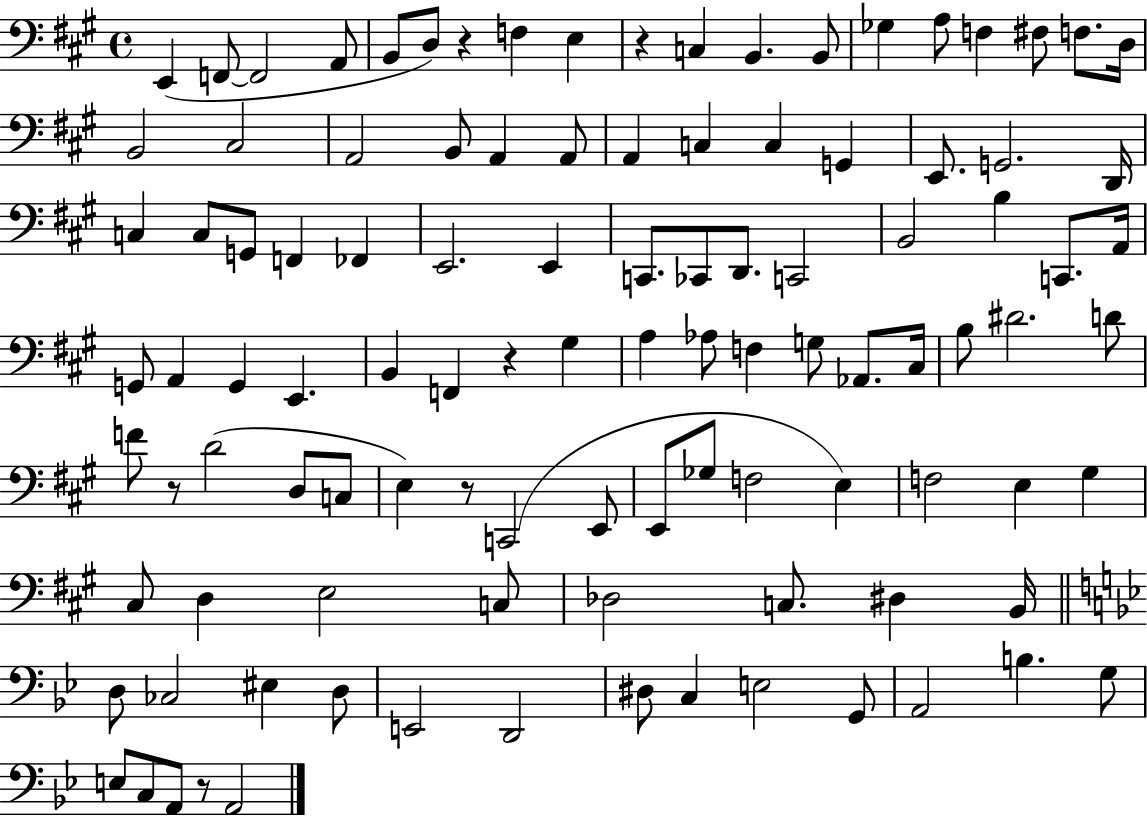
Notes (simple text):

E2/q F2/e F2/h A2/e B2/e D3/e R/q F3/q E3/q R/q C3/q B2/q. B2/e Gb3/q A3/e F3/q F#3/e F3/e. D3/s B2/h C#3/h A2/h B2/e A2/q A2/e A2/q C3/q C3/q G2/q E2/e. G2/h. D2/s C3/q C3/e G2/e F2/q Fb2/q E2/h. E2/q C2/e. Cb2/e D2/e. C2/h B2/h B3/q C2/e. A2/s G2/e A2/q G2/q E2/q. B2/q F2/q R/q G#3/q A3/q Ab3/e F3/q G3/e Ab2/e. C#3/s B3/e D#4/h. D4/e F4/e R/e D4/h D3/e C3/e E3/q R/e C2/h E2/e E2/e Gb3/e F3/h E3/q F3/h E3/q G#3/q C#3/e D3/q E3/h C3/e Db3/h C3/e. D#3/q B2/s D3/e Cb3/h E#3/q D3/e E2/h D2/h D#3/e C3/q E3/h G2/e A2/h B3/q. G3/e E3/e C3/e A2/e R/e A2/h